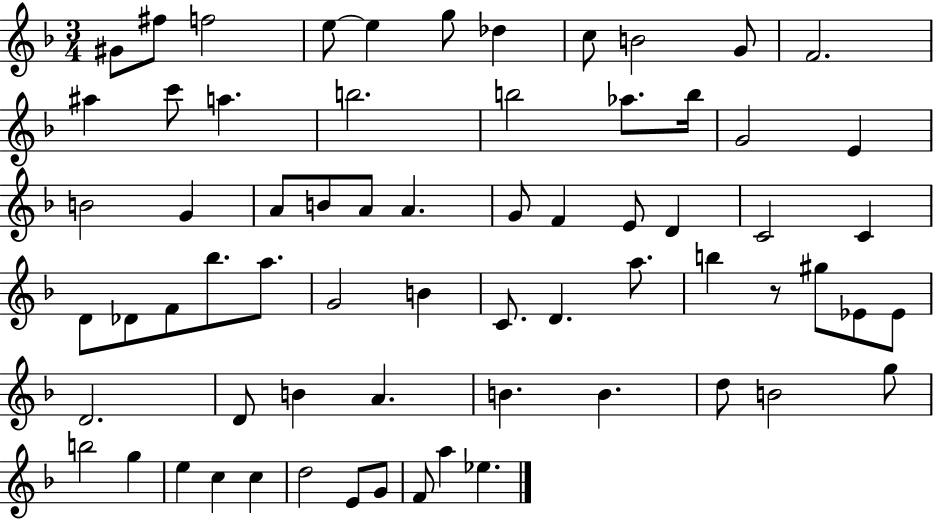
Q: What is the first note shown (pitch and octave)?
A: G#4